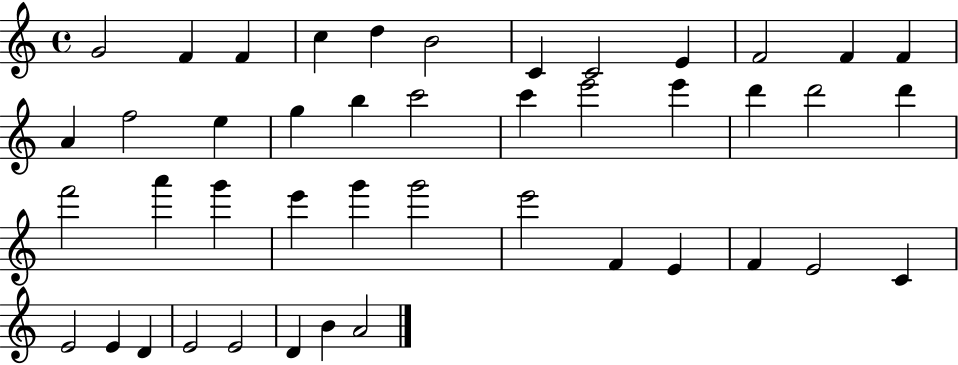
G4/h F4/q F4/q C5/q D5/q B4/h C4/q C4/h E4/q F4/h F4/q F4/q A4/q F5/h E5/q G5/q B5/q C6/h C6/q E6/h E6/q D6/q D6/h D6/q F6/h A6/q G6/q E6/q G6/q G6/h E6/h F4/q E4/q F4/q E4/h C4/q E4/h E4/q D4/q E4/h E4/h D4/q B4/q A4/h